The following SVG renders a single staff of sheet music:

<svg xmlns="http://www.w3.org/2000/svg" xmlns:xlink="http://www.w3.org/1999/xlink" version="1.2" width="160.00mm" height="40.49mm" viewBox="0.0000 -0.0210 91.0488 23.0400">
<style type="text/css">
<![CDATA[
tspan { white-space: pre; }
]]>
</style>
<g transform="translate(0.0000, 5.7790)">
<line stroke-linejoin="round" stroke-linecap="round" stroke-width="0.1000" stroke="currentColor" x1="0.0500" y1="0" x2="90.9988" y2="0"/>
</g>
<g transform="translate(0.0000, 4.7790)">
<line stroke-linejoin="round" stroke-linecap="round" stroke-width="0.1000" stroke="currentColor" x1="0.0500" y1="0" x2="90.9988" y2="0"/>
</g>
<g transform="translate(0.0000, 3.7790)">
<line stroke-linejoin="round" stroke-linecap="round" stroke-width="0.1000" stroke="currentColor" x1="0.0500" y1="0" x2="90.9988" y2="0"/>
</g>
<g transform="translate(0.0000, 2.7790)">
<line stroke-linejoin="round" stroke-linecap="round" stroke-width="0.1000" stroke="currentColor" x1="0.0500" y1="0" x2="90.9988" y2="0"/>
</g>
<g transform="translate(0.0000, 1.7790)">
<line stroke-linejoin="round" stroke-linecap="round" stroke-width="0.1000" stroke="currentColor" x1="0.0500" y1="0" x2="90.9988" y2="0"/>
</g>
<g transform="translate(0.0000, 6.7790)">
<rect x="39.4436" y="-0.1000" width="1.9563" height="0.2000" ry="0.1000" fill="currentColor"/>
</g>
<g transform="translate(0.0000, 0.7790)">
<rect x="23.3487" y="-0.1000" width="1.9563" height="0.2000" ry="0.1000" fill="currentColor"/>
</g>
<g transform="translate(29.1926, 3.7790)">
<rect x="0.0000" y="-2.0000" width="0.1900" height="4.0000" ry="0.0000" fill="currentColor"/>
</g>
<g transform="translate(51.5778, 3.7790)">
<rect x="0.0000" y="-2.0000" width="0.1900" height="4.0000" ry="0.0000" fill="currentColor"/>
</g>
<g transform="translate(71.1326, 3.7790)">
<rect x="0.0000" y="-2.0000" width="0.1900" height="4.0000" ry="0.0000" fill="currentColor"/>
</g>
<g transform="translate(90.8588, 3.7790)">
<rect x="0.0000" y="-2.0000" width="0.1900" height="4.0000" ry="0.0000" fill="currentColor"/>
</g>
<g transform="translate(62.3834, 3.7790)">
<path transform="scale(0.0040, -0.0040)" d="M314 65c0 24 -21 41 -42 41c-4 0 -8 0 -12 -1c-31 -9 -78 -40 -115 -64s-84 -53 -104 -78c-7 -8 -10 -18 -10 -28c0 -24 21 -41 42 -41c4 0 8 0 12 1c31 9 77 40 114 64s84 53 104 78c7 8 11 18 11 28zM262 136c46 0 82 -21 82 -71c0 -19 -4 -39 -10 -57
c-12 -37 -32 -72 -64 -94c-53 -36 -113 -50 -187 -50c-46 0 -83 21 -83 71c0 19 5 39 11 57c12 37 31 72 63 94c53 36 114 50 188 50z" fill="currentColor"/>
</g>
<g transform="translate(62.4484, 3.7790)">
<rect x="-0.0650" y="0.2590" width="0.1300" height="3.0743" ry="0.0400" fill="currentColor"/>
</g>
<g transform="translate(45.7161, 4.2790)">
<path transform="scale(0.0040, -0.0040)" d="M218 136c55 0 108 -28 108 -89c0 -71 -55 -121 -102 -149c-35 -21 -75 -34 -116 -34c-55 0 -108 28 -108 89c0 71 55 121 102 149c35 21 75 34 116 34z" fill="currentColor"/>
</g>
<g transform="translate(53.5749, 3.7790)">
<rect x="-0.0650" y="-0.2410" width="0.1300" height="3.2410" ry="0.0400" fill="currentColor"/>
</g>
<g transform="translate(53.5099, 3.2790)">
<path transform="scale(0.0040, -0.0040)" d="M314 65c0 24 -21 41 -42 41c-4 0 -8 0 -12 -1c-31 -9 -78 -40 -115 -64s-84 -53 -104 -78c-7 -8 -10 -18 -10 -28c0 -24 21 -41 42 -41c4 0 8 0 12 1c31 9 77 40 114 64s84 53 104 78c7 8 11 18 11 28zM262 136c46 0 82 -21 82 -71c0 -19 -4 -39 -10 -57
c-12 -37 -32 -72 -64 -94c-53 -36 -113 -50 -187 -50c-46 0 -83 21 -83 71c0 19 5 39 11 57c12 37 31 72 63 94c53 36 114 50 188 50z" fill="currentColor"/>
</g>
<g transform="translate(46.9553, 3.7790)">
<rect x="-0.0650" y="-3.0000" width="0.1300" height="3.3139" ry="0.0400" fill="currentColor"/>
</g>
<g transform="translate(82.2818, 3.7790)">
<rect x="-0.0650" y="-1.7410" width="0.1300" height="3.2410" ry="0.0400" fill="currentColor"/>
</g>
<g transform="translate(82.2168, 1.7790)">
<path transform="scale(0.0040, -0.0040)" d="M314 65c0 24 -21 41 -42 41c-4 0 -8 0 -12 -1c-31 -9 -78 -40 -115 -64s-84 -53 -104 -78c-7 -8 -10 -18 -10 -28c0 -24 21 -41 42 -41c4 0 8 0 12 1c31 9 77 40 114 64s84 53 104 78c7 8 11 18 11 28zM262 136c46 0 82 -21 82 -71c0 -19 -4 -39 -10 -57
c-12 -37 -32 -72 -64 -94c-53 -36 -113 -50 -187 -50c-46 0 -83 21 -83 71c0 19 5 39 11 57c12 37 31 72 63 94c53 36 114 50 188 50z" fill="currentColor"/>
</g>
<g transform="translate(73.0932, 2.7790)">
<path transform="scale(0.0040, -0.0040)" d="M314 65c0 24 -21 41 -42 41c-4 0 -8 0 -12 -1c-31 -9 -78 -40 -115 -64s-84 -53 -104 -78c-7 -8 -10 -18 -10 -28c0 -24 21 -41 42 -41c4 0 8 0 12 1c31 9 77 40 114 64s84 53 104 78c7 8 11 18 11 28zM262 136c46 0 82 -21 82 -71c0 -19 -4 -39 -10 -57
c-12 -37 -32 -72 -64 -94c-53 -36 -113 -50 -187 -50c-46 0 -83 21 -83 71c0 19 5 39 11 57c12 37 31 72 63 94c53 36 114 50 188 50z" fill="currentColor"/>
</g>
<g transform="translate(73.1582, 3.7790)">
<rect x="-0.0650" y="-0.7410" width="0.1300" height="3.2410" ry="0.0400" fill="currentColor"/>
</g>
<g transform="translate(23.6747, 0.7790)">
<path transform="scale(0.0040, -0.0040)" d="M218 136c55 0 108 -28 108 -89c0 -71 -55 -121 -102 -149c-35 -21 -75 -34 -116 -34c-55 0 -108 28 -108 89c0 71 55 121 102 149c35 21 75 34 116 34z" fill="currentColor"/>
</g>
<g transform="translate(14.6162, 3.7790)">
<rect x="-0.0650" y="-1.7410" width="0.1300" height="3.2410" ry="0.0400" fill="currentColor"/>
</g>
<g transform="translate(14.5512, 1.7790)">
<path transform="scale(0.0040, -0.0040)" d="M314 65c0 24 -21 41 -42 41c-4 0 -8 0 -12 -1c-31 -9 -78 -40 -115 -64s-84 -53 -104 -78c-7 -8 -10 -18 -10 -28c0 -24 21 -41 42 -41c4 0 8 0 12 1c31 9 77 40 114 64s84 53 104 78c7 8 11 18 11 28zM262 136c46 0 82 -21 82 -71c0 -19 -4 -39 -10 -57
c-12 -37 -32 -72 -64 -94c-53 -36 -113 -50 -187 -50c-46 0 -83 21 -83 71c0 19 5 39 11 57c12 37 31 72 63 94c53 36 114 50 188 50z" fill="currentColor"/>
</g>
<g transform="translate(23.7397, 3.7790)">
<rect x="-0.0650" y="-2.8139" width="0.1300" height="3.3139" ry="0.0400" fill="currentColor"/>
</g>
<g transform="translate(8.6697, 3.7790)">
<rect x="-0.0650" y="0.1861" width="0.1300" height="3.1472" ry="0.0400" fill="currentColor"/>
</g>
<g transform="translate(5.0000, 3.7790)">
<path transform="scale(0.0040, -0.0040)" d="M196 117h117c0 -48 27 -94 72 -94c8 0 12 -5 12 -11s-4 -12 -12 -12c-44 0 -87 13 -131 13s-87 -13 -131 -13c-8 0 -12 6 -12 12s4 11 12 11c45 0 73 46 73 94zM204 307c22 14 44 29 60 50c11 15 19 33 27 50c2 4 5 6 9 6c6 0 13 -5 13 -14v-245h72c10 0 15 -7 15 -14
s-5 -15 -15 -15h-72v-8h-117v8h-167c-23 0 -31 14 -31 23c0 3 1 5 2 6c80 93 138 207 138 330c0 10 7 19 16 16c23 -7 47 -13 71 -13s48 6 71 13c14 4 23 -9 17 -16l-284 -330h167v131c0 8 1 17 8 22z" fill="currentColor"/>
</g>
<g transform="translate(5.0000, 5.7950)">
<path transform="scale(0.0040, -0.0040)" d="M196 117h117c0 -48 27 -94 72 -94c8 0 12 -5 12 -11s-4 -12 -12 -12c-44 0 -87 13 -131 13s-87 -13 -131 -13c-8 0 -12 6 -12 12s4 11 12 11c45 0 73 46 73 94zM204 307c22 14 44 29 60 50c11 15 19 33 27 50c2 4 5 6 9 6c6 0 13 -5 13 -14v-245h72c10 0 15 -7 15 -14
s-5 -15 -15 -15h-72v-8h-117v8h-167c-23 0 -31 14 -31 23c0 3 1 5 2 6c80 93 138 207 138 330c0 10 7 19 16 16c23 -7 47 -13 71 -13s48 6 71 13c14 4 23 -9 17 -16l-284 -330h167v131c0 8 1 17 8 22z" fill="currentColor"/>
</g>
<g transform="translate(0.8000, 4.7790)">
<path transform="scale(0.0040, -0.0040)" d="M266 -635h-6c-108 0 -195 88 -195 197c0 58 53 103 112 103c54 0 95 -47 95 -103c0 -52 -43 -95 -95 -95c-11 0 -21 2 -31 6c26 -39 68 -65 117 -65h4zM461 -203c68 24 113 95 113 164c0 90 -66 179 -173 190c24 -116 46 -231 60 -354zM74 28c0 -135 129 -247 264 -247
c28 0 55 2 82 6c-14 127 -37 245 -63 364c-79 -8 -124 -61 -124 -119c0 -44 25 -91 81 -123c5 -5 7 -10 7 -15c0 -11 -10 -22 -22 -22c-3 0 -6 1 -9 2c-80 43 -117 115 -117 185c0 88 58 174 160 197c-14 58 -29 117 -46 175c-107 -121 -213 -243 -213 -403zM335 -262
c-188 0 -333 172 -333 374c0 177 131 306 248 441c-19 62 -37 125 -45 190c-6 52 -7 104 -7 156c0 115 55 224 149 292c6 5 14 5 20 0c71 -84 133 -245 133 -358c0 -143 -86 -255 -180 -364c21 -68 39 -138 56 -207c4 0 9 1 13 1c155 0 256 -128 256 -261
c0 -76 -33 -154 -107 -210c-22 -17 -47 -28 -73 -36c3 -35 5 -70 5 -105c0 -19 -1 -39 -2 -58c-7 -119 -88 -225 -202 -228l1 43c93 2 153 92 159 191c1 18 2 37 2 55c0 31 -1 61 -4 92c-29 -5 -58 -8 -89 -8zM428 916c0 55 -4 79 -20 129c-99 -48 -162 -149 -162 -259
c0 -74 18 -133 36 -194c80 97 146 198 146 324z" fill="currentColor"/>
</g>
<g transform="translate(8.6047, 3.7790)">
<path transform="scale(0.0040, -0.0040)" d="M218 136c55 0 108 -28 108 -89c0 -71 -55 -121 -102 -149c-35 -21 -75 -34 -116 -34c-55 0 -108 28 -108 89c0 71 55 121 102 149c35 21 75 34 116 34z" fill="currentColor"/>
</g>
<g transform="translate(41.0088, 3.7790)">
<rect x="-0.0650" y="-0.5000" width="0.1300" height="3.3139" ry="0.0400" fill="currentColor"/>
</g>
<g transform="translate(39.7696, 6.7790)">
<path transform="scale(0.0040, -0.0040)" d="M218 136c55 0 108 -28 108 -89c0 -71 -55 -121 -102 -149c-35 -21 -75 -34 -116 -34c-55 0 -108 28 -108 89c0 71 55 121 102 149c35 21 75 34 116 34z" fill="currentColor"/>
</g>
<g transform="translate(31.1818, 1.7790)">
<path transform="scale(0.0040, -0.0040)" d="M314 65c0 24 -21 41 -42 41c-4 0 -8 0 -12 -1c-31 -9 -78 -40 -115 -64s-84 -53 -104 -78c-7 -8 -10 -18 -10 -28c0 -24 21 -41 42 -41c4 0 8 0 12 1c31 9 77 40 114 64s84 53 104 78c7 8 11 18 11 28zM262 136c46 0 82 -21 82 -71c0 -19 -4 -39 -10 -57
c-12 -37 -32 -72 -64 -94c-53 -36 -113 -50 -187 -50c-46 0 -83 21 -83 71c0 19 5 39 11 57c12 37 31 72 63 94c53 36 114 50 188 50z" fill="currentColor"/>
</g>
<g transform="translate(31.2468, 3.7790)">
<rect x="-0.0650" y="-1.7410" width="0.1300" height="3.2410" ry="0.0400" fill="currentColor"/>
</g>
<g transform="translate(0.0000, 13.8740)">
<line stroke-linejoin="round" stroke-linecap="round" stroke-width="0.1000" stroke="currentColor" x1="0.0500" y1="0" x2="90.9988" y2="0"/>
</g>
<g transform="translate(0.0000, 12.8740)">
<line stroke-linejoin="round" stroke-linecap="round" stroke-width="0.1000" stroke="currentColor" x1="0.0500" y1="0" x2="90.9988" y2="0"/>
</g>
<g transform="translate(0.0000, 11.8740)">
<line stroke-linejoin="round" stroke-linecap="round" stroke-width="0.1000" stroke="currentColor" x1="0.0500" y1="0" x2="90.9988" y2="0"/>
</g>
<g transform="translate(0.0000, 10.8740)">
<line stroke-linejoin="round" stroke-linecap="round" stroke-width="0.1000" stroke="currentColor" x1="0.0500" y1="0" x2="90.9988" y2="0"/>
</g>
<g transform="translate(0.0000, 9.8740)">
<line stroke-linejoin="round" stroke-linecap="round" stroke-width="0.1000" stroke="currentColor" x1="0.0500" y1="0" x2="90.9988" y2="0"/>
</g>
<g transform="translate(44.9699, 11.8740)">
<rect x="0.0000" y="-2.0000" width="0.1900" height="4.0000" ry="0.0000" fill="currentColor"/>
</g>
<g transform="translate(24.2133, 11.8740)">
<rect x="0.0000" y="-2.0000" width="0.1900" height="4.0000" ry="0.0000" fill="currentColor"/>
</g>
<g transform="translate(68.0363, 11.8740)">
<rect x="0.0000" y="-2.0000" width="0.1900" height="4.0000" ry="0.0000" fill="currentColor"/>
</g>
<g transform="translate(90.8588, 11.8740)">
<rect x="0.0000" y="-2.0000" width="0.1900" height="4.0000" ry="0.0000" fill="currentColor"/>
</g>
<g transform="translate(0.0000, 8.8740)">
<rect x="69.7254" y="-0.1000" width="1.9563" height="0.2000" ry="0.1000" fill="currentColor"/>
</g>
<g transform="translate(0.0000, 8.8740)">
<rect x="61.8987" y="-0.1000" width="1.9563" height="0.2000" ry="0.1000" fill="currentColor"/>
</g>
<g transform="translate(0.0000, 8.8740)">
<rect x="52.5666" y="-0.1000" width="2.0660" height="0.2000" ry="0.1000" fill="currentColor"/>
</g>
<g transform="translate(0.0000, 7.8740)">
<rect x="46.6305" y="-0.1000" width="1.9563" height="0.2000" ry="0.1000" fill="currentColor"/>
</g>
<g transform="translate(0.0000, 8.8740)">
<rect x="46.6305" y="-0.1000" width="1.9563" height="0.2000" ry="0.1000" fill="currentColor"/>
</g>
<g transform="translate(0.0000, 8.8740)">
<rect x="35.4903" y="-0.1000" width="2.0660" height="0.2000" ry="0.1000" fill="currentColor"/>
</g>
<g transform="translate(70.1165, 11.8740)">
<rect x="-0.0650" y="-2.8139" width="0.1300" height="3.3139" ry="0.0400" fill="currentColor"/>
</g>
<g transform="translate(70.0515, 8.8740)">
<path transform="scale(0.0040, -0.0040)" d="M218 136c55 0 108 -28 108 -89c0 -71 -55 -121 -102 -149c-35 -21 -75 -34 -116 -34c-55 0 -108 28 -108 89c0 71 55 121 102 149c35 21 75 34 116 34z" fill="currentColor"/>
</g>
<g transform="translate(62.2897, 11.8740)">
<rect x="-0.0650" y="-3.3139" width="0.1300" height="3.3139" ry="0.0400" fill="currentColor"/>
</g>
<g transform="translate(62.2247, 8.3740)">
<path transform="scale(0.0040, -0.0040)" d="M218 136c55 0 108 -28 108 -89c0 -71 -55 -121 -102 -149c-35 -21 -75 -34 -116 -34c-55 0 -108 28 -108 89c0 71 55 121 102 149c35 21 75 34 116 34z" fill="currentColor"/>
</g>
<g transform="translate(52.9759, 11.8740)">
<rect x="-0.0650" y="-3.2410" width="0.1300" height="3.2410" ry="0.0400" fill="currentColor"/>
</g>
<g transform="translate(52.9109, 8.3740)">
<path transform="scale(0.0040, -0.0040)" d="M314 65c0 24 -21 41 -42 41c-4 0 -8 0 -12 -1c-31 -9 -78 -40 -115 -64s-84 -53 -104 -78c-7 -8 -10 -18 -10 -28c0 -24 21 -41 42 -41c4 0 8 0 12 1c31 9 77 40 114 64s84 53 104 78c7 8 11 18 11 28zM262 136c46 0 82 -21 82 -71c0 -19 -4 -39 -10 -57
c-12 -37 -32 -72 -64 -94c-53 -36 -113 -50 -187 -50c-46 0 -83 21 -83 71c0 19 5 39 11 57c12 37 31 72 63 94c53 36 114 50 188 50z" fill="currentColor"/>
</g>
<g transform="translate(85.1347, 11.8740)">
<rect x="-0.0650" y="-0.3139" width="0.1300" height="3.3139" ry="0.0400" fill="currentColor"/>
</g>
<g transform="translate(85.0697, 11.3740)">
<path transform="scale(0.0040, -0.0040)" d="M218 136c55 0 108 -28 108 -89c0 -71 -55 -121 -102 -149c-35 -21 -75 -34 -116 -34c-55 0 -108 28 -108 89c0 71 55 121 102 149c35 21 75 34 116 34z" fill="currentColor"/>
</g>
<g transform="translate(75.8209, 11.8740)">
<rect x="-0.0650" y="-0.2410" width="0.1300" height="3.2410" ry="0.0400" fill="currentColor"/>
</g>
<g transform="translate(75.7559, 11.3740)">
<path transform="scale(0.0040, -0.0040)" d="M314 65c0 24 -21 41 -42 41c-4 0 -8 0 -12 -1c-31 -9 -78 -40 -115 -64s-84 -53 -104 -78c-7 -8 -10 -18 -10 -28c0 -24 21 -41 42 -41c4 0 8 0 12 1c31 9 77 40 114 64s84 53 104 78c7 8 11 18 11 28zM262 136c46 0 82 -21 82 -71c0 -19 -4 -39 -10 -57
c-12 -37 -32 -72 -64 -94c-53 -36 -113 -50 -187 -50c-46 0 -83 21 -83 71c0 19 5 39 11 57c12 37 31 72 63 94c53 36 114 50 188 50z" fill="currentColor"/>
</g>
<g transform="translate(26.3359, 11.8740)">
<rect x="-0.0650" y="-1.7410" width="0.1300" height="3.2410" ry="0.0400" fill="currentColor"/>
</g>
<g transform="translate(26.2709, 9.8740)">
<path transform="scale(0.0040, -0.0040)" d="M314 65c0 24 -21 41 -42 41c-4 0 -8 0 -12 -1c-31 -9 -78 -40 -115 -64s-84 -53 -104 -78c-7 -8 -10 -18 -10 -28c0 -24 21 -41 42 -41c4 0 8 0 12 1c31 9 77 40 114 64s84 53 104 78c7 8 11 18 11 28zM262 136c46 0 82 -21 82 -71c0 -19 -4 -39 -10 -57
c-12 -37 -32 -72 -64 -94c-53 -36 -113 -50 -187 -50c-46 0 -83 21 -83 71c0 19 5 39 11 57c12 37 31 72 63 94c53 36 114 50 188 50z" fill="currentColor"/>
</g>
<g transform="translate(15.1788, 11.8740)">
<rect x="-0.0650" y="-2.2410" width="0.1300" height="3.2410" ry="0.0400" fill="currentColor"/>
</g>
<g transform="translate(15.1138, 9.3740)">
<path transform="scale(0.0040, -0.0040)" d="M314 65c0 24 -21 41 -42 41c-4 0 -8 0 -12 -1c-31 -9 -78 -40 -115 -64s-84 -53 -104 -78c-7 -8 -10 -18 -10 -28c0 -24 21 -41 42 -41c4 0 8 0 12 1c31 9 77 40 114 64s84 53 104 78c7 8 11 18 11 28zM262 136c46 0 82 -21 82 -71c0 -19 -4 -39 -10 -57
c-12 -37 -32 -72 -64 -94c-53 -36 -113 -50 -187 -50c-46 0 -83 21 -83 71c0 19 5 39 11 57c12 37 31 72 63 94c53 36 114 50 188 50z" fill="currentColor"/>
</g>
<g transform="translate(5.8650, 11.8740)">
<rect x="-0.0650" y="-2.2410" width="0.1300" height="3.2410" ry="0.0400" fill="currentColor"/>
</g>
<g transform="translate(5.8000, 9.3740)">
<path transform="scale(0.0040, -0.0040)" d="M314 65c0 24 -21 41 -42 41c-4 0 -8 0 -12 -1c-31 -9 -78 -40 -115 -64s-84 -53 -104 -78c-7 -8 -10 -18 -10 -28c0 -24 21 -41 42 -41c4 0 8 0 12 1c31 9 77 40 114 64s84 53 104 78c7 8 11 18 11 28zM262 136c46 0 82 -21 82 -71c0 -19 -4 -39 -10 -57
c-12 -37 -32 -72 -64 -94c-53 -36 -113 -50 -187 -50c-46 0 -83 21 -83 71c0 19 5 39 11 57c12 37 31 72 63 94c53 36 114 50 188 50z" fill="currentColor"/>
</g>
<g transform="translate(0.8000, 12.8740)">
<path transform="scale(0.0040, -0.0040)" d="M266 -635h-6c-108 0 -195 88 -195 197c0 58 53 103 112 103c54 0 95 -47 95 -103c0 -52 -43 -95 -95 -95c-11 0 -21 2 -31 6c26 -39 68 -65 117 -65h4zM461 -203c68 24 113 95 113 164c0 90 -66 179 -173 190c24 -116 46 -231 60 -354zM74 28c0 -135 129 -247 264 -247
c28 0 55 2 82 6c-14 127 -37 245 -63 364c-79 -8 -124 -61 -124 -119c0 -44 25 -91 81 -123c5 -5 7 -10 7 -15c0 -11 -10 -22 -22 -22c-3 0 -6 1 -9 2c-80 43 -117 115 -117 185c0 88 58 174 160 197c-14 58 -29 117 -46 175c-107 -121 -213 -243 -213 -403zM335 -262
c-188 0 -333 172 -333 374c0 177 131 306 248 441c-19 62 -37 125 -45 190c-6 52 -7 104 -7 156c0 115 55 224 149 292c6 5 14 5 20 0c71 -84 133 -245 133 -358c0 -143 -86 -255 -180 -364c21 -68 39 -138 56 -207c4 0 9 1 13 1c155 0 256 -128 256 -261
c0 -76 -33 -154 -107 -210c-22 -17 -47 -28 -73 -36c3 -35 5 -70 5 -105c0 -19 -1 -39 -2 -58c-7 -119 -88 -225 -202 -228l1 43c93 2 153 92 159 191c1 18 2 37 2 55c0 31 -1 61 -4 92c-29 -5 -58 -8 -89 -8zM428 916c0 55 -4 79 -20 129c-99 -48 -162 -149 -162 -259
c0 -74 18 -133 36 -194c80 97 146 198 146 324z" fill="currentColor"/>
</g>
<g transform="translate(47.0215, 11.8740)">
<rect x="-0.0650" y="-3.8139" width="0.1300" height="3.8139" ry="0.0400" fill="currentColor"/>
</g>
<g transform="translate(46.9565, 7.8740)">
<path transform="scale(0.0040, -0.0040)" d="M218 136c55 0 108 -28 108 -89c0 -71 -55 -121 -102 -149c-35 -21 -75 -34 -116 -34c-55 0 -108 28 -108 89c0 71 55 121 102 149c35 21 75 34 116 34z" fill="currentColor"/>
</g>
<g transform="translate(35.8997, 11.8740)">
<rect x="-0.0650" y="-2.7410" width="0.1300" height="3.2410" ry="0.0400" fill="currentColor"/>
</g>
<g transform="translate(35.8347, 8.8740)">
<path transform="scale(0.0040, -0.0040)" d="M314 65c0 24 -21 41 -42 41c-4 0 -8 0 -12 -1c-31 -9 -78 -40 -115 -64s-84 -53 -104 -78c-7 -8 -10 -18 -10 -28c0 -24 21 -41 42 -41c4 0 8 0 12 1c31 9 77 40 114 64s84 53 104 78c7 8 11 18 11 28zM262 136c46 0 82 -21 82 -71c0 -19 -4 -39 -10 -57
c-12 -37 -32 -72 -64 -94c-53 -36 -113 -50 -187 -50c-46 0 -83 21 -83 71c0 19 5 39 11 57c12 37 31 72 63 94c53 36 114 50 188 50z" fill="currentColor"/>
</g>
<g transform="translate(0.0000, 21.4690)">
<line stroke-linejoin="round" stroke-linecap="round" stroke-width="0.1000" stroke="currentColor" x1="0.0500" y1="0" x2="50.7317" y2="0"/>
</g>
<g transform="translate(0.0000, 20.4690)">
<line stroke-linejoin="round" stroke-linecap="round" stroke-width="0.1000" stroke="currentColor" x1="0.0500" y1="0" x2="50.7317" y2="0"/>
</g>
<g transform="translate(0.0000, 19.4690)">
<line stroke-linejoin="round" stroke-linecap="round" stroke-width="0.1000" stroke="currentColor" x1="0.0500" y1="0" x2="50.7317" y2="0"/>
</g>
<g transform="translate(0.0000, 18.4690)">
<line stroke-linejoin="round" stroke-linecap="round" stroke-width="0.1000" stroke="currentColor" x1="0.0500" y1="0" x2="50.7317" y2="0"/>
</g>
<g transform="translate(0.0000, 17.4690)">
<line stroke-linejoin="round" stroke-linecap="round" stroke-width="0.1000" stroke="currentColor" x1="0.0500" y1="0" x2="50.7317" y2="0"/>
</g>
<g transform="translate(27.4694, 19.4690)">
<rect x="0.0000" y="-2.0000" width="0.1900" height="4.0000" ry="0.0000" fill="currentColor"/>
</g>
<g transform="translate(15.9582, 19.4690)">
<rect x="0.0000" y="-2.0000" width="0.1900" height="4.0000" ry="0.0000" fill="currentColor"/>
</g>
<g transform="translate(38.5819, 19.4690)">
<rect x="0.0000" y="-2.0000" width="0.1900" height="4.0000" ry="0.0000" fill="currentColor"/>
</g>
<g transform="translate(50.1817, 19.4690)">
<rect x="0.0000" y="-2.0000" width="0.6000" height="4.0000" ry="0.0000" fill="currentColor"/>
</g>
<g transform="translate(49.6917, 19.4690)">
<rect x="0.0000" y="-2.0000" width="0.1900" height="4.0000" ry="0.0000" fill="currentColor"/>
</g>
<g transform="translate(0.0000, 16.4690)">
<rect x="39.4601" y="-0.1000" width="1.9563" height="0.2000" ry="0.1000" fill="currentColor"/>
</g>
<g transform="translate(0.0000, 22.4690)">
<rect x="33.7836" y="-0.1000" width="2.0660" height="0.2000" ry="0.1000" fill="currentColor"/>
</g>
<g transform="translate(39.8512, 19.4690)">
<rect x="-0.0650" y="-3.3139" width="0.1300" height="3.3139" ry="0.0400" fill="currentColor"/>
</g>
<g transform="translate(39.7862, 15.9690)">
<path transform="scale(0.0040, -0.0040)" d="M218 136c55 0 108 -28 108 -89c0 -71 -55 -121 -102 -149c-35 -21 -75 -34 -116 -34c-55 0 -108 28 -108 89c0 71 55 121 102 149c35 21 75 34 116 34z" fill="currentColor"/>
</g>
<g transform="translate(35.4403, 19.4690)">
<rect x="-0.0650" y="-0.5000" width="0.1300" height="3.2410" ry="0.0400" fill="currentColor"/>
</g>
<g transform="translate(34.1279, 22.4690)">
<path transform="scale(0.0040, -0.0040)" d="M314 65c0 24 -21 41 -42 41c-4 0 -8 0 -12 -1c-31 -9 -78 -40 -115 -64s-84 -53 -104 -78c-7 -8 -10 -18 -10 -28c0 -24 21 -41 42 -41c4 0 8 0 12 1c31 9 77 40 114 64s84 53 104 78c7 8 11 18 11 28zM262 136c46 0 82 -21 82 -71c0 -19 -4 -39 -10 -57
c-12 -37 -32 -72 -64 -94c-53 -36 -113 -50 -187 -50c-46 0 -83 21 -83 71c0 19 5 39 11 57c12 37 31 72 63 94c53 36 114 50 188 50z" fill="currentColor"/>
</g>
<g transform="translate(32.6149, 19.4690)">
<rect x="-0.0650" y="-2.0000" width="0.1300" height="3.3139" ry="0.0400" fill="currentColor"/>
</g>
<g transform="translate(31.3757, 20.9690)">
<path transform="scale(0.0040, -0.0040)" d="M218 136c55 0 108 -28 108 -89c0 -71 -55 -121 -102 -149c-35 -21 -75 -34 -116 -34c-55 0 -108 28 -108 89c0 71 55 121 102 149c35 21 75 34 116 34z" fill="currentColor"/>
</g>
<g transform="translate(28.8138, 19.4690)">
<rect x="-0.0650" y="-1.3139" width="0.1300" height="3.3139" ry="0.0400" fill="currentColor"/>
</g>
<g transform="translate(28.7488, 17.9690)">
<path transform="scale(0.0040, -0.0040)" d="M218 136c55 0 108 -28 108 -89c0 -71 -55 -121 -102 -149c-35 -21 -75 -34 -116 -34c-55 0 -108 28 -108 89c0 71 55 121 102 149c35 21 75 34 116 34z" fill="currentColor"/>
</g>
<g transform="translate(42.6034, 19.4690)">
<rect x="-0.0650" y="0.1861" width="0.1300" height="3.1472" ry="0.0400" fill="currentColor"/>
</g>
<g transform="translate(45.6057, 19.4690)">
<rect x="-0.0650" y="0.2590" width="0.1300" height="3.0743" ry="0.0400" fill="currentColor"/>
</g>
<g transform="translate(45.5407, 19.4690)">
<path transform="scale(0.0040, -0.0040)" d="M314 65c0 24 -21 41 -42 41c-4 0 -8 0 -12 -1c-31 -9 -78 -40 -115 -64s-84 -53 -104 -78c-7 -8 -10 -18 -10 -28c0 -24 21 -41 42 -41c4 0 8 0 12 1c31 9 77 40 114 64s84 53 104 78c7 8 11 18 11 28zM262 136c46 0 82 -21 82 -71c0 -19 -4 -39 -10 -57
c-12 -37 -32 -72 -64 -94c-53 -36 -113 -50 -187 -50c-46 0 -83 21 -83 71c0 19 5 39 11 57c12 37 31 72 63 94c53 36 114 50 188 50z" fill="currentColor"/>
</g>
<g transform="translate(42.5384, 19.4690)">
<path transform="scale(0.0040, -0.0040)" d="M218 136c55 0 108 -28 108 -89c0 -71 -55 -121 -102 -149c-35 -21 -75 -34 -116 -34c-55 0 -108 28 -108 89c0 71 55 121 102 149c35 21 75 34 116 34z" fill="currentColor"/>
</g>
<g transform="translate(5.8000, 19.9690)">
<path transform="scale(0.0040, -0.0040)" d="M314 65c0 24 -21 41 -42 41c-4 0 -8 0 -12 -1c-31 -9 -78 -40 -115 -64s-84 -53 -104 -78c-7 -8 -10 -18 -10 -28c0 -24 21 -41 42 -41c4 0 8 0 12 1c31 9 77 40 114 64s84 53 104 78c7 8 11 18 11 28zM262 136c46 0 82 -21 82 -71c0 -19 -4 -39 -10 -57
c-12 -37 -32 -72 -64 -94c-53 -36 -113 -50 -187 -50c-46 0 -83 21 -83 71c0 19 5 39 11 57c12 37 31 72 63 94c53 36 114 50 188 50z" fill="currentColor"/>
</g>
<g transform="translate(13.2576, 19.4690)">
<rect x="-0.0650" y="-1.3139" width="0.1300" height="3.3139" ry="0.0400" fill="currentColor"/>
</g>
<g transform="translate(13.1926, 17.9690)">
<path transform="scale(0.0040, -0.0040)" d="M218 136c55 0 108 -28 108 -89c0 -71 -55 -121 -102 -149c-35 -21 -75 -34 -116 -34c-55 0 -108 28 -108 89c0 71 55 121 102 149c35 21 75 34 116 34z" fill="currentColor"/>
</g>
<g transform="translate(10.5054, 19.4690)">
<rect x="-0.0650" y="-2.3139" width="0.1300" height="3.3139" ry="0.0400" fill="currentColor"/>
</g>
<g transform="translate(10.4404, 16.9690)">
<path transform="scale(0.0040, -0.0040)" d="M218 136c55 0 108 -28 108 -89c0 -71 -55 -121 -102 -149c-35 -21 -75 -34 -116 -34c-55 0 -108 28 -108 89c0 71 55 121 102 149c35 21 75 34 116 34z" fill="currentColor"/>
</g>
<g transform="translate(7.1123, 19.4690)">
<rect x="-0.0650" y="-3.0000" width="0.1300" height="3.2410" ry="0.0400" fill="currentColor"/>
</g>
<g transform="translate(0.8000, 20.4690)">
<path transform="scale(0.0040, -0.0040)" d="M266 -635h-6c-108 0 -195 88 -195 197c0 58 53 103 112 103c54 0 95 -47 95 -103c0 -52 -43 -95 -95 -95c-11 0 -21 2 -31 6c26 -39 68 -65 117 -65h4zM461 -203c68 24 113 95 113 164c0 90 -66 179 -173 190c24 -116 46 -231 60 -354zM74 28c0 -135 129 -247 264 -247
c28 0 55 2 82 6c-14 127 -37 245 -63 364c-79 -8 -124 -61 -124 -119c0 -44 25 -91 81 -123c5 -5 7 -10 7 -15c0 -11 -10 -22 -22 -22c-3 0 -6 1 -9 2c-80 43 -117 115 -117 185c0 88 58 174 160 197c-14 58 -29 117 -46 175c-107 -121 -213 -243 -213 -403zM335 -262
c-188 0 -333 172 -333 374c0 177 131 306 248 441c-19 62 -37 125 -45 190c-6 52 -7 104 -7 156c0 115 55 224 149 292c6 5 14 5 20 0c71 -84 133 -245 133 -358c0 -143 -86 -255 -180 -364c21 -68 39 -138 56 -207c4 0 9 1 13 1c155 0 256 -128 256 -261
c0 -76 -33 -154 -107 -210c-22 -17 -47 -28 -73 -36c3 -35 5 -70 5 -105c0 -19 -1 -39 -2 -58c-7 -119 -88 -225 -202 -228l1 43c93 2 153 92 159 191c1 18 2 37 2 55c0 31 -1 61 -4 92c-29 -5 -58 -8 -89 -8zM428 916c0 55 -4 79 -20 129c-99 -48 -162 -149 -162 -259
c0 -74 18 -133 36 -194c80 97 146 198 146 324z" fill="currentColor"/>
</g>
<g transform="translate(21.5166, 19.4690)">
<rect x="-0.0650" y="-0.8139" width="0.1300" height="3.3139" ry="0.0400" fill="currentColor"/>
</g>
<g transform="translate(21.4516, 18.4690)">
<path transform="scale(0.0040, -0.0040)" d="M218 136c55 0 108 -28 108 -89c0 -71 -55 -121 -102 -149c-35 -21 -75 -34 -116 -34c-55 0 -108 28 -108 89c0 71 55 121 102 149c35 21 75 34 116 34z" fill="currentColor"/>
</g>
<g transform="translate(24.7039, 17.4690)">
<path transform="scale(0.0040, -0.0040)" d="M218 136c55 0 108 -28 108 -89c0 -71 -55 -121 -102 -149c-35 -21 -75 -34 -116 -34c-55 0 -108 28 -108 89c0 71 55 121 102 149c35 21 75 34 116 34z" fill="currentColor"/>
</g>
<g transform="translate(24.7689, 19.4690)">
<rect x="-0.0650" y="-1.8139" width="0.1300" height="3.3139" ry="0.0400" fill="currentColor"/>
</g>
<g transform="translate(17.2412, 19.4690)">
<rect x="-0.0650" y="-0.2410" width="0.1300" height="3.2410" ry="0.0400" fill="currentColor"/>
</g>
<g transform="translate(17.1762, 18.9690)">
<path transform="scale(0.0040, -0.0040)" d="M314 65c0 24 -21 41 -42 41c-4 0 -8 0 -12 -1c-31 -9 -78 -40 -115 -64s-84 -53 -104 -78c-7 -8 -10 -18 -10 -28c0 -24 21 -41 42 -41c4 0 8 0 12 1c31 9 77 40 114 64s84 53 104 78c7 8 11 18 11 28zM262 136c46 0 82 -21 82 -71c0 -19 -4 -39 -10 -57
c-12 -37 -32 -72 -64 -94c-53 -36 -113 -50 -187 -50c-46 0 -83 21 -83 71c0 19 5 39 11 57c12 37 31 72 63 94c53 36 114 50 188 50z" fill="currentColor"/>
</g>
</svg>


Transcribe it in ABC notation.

X:1
T:
M:4/4
L:1/8
K:C
B2 f4 a2 | f4 C2 A2 | c4 B4 | d4 f4 |
g4 g4 | f4 a4 | c'2 b4 b2 | a2 c4 c2 |
A4 g2 e2 | c4 d2 f2 | e2 F2 C4 | b2 B2 B4 |]